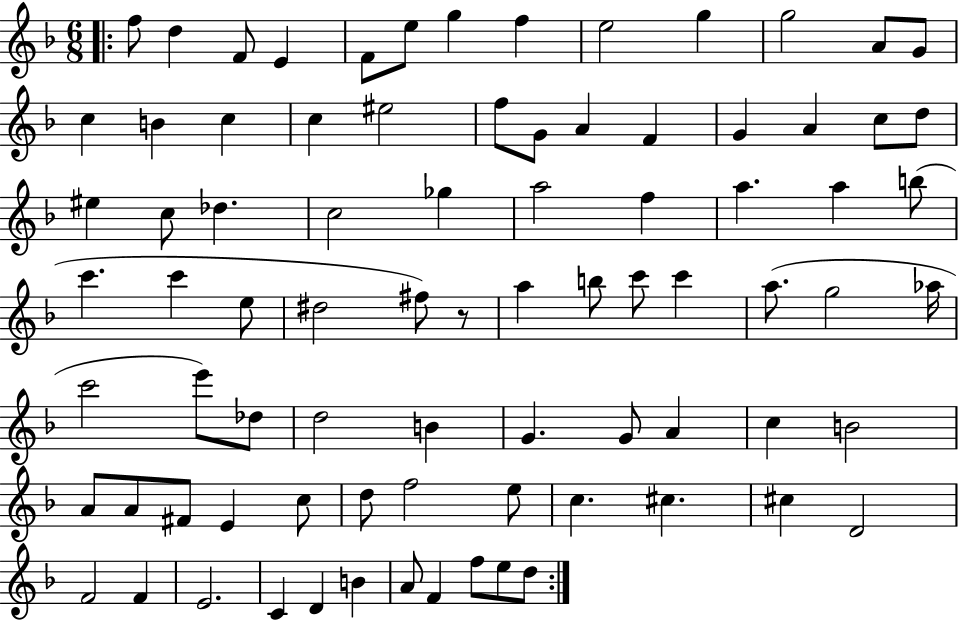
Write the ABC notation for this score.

X:1
T:
M:6/8
L:1/8
K:F
|: f d2 F E2 | F e g2 f2 | e4 g2 | g4 A G |
c2 =B2 c2 | c2 ^e4 | f G A2 F2 | G2 A2 c d |
^e2 c _d3 | c4 _g2 | a4 f2 | a3 a2 (=b |
c'3 c'2 e | ^d4 ^f) z | a2 =b c' c'2 | (a3/2 g4 _a/2 |
c'4 e') _d | d4 =B2 | G3 G A2 | c2 =B4 |
A A ^F E2 c | d f4 e | c3 ^c3 | ^c2 D4 |
F4 F2 | E6 | C2 D2 =B2 | A F2 f e d :|